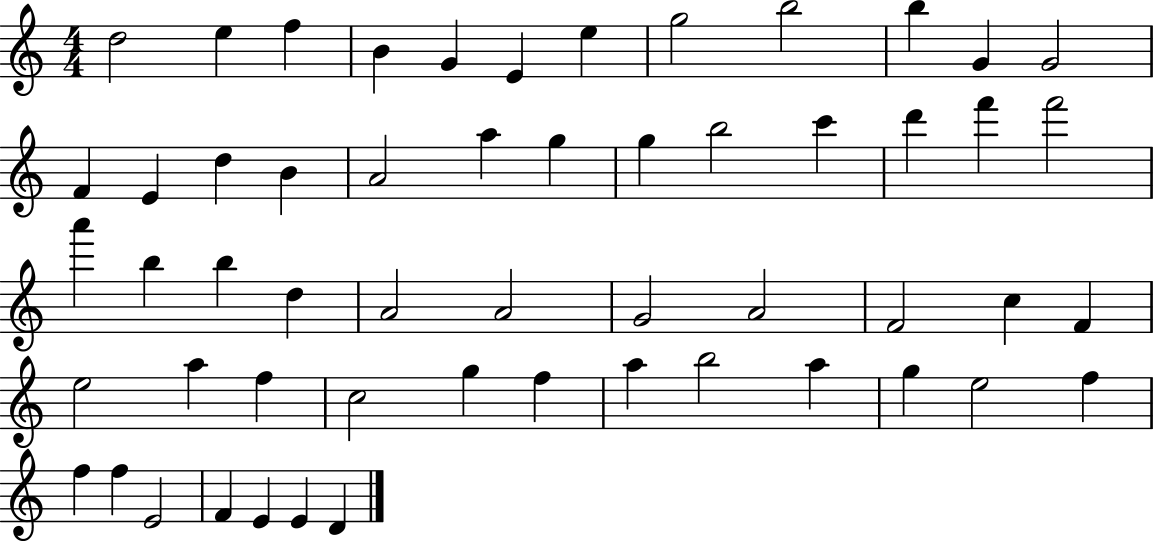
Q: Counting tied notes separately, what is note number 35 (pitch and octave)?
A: C5